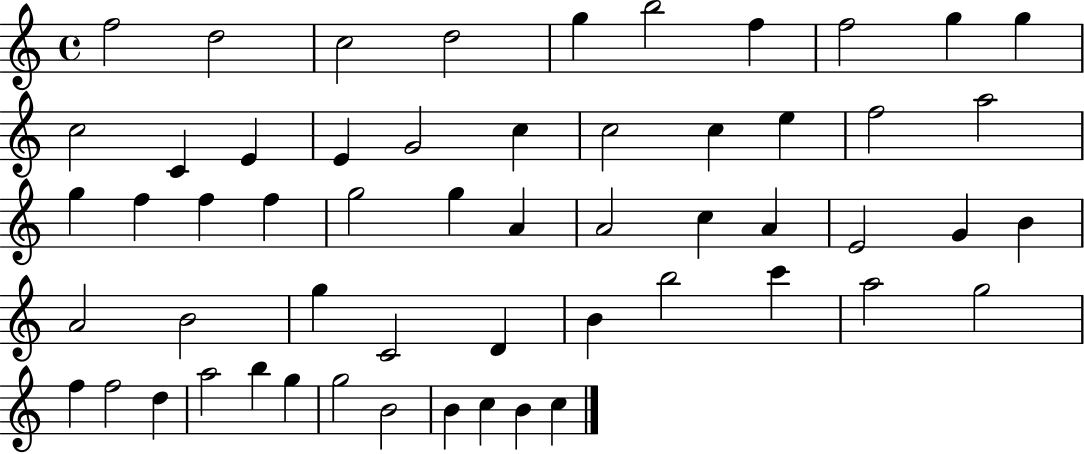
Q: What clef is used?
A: treble